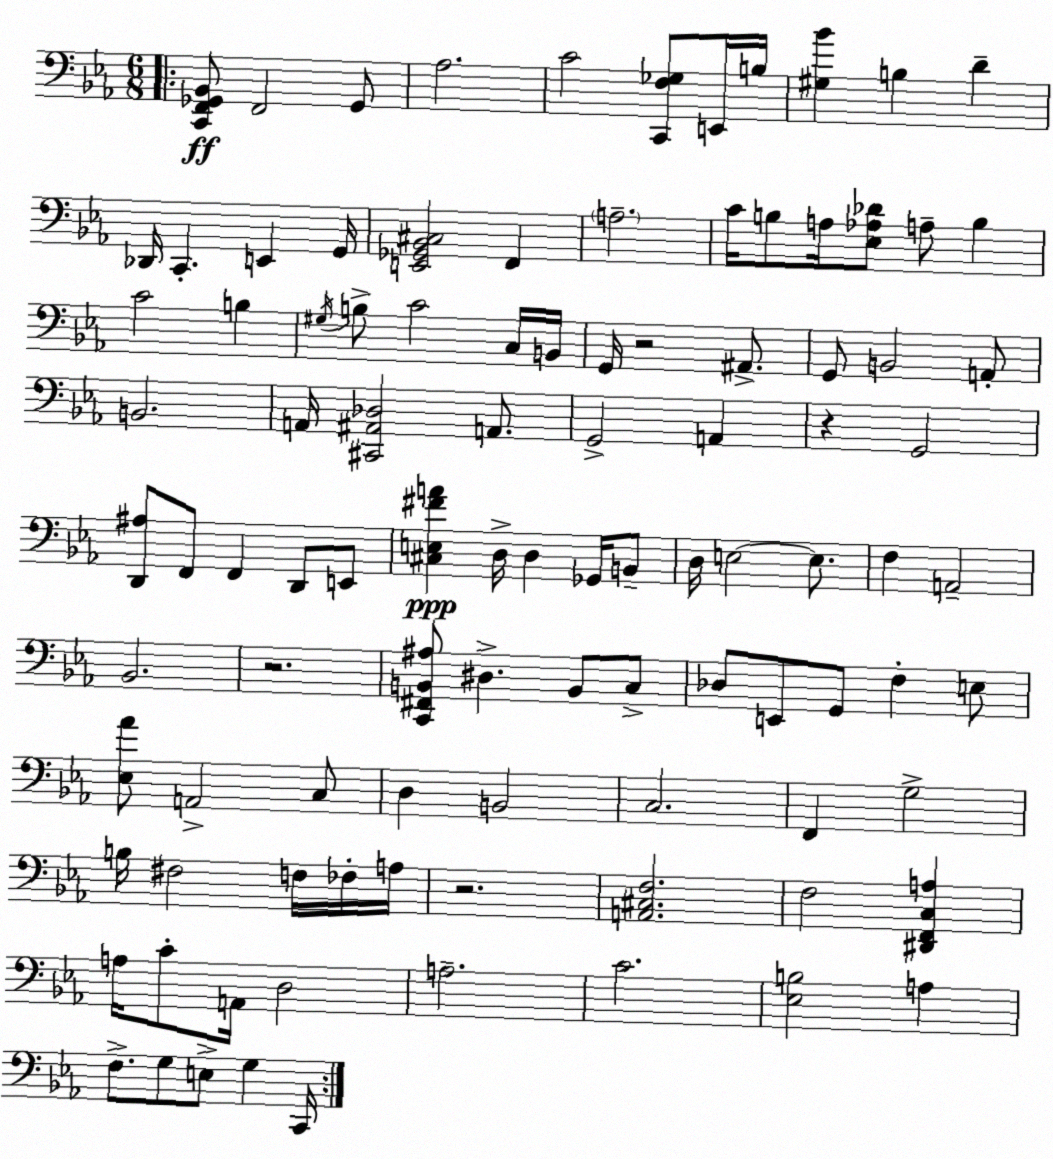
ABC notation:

X:1
T:
M:6/8
L:1/8
K:Eb clef=bass
|: !ff![C,,F,,_G,,B,,] F,,4 _G,, | A,6 | C4 [C,,F,_G,] =E,,/2 =B,/2 | [^G,B]2 =B,2 !tenuto!D2 |
_D,,/2 .C,,3 =E,,2 G,,/2 | [=E,,_G,,B,,^C,]4 F,,2 | !tenuto!=A,6 | C/2 =B, =A,/2 [E,_A,_D] !tenuto!=A, =B,2 |
C4 =B,2 | {/^G,/2} !accent!=B, C4 C,/2 =B,,/2 | G,,/2 z4 !accent!^A,,3/2 | G,, =B,,4 .=A,, |
=B,,6 | =A,,/2 [^C,,^A,,_D,]4 =A,,3/2 | !accent!G,,4 =A,,2 | z2 G,,4 |
[D,,^A,] F,, F,,2 D,, =E,, | !ppp![^C,=E,^F=A]2 !accent!D,/2 D,2 _G,,/2 !tenuto!=B,, | D,/2 =E,4- =E,3/2 | F,2 !tenuto!=A,,4 |
B,,6 | z6 | [C,,^F,,=B,,^A,] !accent!^D,3 =B,, !accent!C, | _D, =E,, G,, .F,2 =E, |
[E,A] !accent!=A,,4 C, | D,2 =B,,4 | C,6 | F,,2 !accent!G,4 |
=B,/2 ^F,4 =F,/2 ._F,/2 =A,/2 | z6 | [=A,,^C,F,]6 | F,4 [^D,,F,,C,=A,]2 |
=A,/2 .C =A,,/2 D,4 | !tenuto!=A,6 | C6 | [E,=B,]4 =A,2 |
!accent!F,3/2 G, !accent!=E, G,2 C,,/2 :|